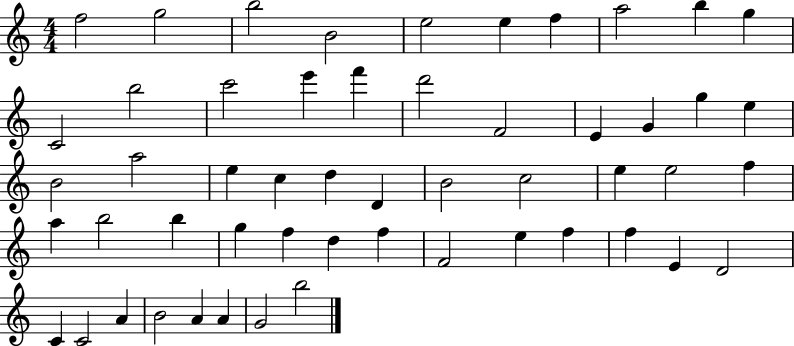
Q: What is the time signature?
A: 4/4